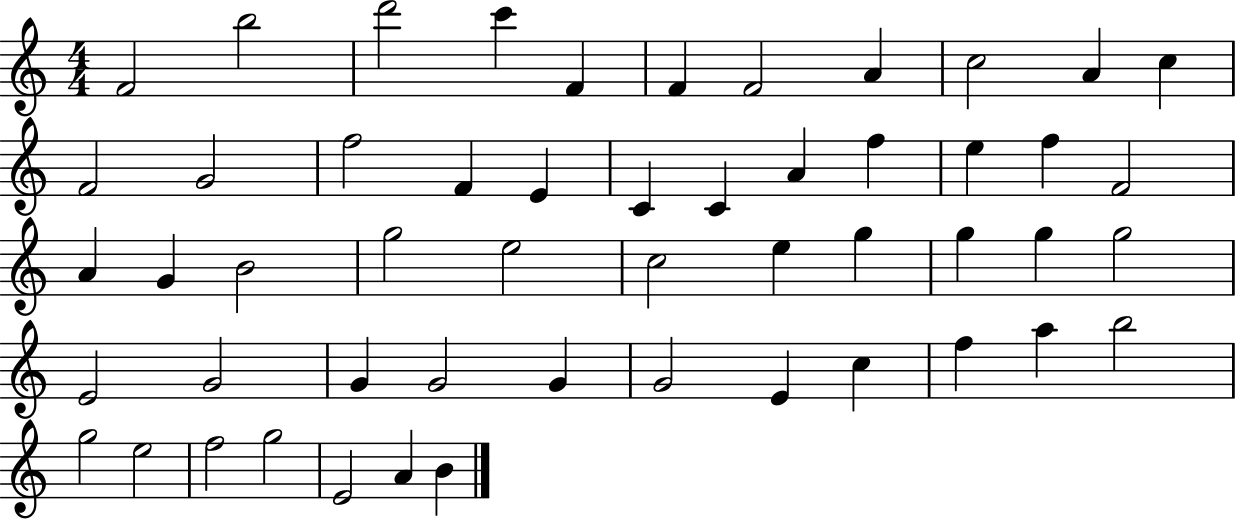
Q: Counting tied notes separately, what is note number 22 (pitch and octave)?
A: F5